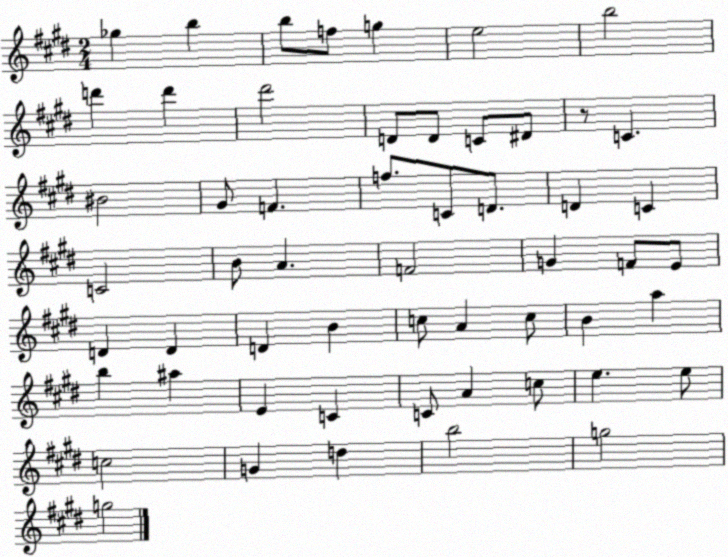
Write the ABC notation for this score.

X:1
T:
M:2/4
L:1/8
K:E
_g2 b2 | b =f =g2 | e4 | b4 |
=d'2 =d'2 | d'4 | =D =D =C ^D | z =C3 |
^B4 | G =F3 | =f3/2 =C =D3/2 | =D2 =C2 |
=C4 | B A3 | =F4 | =G2 =F E |
=D2 =D2 | =D2 B2 | =c A2 =c | B2 a2 |
b2 ^a2 | E2 =C2 | =C A2 =c | e3 e |
=c4 | =G2 =d2 | b4 | =g4 |
=g4 |]